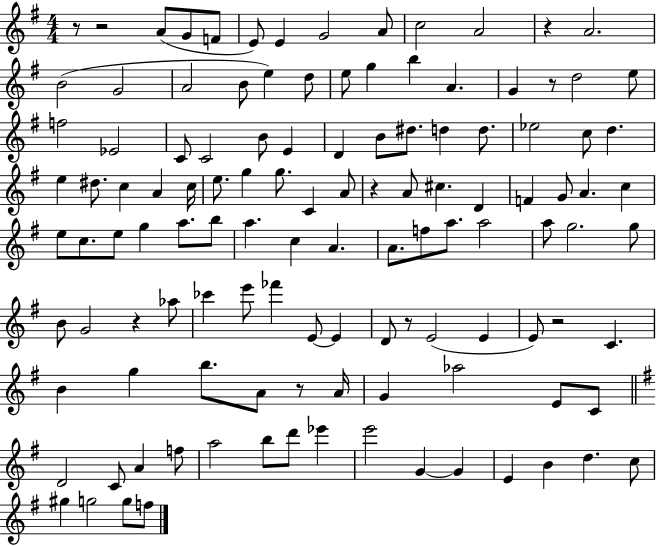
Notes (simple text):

R/e R/h A4/e G4/e F4/e E4/e E4/q G4/h A4/e C5/h A4/h R/q A4/h. B4/h G4/h A4/h B4/e E5/q D5/e E5/e G5/q B5/q A4/q. G4/q R/e D5/h E5/e F5/h Eb4/h C4/e C4/h B4/e E4/q D4/q B4/e D#5/e. D5/q D5/e. Eb5/h C5/e D5/q. E5/q D#5/e. C5/q A4/q C5/s E5/e. G5/q G5/e. C4/q A4/e R/q A4/e C#5/q. D4/q F4/q G4/e A4/q. C5/q E5/e C5/e. E5/e G5/q A5/e. B5/e A5/q. C5/q A4/q. A4/e. F5/e A5/e. A5/h A5/e G5/h. G5/e B4/e G4/h R/q Ab5/e Cb6/q E6/e Fb6/q E4/e E4/q D4/e R/e E4/h E4/q E4/e R/h C4/q. B4/q G5/q B5/e. A4/e R/e A4/s G4/q Ab5/h E4/e C4/e D4/h C4/e A4/q F5/e A5/h B5/e D6/e Eb6/q E6/h G4/q G4/q E4/q B4/q D5/q. C5/e G#5/q G5/h G5/e F5/e